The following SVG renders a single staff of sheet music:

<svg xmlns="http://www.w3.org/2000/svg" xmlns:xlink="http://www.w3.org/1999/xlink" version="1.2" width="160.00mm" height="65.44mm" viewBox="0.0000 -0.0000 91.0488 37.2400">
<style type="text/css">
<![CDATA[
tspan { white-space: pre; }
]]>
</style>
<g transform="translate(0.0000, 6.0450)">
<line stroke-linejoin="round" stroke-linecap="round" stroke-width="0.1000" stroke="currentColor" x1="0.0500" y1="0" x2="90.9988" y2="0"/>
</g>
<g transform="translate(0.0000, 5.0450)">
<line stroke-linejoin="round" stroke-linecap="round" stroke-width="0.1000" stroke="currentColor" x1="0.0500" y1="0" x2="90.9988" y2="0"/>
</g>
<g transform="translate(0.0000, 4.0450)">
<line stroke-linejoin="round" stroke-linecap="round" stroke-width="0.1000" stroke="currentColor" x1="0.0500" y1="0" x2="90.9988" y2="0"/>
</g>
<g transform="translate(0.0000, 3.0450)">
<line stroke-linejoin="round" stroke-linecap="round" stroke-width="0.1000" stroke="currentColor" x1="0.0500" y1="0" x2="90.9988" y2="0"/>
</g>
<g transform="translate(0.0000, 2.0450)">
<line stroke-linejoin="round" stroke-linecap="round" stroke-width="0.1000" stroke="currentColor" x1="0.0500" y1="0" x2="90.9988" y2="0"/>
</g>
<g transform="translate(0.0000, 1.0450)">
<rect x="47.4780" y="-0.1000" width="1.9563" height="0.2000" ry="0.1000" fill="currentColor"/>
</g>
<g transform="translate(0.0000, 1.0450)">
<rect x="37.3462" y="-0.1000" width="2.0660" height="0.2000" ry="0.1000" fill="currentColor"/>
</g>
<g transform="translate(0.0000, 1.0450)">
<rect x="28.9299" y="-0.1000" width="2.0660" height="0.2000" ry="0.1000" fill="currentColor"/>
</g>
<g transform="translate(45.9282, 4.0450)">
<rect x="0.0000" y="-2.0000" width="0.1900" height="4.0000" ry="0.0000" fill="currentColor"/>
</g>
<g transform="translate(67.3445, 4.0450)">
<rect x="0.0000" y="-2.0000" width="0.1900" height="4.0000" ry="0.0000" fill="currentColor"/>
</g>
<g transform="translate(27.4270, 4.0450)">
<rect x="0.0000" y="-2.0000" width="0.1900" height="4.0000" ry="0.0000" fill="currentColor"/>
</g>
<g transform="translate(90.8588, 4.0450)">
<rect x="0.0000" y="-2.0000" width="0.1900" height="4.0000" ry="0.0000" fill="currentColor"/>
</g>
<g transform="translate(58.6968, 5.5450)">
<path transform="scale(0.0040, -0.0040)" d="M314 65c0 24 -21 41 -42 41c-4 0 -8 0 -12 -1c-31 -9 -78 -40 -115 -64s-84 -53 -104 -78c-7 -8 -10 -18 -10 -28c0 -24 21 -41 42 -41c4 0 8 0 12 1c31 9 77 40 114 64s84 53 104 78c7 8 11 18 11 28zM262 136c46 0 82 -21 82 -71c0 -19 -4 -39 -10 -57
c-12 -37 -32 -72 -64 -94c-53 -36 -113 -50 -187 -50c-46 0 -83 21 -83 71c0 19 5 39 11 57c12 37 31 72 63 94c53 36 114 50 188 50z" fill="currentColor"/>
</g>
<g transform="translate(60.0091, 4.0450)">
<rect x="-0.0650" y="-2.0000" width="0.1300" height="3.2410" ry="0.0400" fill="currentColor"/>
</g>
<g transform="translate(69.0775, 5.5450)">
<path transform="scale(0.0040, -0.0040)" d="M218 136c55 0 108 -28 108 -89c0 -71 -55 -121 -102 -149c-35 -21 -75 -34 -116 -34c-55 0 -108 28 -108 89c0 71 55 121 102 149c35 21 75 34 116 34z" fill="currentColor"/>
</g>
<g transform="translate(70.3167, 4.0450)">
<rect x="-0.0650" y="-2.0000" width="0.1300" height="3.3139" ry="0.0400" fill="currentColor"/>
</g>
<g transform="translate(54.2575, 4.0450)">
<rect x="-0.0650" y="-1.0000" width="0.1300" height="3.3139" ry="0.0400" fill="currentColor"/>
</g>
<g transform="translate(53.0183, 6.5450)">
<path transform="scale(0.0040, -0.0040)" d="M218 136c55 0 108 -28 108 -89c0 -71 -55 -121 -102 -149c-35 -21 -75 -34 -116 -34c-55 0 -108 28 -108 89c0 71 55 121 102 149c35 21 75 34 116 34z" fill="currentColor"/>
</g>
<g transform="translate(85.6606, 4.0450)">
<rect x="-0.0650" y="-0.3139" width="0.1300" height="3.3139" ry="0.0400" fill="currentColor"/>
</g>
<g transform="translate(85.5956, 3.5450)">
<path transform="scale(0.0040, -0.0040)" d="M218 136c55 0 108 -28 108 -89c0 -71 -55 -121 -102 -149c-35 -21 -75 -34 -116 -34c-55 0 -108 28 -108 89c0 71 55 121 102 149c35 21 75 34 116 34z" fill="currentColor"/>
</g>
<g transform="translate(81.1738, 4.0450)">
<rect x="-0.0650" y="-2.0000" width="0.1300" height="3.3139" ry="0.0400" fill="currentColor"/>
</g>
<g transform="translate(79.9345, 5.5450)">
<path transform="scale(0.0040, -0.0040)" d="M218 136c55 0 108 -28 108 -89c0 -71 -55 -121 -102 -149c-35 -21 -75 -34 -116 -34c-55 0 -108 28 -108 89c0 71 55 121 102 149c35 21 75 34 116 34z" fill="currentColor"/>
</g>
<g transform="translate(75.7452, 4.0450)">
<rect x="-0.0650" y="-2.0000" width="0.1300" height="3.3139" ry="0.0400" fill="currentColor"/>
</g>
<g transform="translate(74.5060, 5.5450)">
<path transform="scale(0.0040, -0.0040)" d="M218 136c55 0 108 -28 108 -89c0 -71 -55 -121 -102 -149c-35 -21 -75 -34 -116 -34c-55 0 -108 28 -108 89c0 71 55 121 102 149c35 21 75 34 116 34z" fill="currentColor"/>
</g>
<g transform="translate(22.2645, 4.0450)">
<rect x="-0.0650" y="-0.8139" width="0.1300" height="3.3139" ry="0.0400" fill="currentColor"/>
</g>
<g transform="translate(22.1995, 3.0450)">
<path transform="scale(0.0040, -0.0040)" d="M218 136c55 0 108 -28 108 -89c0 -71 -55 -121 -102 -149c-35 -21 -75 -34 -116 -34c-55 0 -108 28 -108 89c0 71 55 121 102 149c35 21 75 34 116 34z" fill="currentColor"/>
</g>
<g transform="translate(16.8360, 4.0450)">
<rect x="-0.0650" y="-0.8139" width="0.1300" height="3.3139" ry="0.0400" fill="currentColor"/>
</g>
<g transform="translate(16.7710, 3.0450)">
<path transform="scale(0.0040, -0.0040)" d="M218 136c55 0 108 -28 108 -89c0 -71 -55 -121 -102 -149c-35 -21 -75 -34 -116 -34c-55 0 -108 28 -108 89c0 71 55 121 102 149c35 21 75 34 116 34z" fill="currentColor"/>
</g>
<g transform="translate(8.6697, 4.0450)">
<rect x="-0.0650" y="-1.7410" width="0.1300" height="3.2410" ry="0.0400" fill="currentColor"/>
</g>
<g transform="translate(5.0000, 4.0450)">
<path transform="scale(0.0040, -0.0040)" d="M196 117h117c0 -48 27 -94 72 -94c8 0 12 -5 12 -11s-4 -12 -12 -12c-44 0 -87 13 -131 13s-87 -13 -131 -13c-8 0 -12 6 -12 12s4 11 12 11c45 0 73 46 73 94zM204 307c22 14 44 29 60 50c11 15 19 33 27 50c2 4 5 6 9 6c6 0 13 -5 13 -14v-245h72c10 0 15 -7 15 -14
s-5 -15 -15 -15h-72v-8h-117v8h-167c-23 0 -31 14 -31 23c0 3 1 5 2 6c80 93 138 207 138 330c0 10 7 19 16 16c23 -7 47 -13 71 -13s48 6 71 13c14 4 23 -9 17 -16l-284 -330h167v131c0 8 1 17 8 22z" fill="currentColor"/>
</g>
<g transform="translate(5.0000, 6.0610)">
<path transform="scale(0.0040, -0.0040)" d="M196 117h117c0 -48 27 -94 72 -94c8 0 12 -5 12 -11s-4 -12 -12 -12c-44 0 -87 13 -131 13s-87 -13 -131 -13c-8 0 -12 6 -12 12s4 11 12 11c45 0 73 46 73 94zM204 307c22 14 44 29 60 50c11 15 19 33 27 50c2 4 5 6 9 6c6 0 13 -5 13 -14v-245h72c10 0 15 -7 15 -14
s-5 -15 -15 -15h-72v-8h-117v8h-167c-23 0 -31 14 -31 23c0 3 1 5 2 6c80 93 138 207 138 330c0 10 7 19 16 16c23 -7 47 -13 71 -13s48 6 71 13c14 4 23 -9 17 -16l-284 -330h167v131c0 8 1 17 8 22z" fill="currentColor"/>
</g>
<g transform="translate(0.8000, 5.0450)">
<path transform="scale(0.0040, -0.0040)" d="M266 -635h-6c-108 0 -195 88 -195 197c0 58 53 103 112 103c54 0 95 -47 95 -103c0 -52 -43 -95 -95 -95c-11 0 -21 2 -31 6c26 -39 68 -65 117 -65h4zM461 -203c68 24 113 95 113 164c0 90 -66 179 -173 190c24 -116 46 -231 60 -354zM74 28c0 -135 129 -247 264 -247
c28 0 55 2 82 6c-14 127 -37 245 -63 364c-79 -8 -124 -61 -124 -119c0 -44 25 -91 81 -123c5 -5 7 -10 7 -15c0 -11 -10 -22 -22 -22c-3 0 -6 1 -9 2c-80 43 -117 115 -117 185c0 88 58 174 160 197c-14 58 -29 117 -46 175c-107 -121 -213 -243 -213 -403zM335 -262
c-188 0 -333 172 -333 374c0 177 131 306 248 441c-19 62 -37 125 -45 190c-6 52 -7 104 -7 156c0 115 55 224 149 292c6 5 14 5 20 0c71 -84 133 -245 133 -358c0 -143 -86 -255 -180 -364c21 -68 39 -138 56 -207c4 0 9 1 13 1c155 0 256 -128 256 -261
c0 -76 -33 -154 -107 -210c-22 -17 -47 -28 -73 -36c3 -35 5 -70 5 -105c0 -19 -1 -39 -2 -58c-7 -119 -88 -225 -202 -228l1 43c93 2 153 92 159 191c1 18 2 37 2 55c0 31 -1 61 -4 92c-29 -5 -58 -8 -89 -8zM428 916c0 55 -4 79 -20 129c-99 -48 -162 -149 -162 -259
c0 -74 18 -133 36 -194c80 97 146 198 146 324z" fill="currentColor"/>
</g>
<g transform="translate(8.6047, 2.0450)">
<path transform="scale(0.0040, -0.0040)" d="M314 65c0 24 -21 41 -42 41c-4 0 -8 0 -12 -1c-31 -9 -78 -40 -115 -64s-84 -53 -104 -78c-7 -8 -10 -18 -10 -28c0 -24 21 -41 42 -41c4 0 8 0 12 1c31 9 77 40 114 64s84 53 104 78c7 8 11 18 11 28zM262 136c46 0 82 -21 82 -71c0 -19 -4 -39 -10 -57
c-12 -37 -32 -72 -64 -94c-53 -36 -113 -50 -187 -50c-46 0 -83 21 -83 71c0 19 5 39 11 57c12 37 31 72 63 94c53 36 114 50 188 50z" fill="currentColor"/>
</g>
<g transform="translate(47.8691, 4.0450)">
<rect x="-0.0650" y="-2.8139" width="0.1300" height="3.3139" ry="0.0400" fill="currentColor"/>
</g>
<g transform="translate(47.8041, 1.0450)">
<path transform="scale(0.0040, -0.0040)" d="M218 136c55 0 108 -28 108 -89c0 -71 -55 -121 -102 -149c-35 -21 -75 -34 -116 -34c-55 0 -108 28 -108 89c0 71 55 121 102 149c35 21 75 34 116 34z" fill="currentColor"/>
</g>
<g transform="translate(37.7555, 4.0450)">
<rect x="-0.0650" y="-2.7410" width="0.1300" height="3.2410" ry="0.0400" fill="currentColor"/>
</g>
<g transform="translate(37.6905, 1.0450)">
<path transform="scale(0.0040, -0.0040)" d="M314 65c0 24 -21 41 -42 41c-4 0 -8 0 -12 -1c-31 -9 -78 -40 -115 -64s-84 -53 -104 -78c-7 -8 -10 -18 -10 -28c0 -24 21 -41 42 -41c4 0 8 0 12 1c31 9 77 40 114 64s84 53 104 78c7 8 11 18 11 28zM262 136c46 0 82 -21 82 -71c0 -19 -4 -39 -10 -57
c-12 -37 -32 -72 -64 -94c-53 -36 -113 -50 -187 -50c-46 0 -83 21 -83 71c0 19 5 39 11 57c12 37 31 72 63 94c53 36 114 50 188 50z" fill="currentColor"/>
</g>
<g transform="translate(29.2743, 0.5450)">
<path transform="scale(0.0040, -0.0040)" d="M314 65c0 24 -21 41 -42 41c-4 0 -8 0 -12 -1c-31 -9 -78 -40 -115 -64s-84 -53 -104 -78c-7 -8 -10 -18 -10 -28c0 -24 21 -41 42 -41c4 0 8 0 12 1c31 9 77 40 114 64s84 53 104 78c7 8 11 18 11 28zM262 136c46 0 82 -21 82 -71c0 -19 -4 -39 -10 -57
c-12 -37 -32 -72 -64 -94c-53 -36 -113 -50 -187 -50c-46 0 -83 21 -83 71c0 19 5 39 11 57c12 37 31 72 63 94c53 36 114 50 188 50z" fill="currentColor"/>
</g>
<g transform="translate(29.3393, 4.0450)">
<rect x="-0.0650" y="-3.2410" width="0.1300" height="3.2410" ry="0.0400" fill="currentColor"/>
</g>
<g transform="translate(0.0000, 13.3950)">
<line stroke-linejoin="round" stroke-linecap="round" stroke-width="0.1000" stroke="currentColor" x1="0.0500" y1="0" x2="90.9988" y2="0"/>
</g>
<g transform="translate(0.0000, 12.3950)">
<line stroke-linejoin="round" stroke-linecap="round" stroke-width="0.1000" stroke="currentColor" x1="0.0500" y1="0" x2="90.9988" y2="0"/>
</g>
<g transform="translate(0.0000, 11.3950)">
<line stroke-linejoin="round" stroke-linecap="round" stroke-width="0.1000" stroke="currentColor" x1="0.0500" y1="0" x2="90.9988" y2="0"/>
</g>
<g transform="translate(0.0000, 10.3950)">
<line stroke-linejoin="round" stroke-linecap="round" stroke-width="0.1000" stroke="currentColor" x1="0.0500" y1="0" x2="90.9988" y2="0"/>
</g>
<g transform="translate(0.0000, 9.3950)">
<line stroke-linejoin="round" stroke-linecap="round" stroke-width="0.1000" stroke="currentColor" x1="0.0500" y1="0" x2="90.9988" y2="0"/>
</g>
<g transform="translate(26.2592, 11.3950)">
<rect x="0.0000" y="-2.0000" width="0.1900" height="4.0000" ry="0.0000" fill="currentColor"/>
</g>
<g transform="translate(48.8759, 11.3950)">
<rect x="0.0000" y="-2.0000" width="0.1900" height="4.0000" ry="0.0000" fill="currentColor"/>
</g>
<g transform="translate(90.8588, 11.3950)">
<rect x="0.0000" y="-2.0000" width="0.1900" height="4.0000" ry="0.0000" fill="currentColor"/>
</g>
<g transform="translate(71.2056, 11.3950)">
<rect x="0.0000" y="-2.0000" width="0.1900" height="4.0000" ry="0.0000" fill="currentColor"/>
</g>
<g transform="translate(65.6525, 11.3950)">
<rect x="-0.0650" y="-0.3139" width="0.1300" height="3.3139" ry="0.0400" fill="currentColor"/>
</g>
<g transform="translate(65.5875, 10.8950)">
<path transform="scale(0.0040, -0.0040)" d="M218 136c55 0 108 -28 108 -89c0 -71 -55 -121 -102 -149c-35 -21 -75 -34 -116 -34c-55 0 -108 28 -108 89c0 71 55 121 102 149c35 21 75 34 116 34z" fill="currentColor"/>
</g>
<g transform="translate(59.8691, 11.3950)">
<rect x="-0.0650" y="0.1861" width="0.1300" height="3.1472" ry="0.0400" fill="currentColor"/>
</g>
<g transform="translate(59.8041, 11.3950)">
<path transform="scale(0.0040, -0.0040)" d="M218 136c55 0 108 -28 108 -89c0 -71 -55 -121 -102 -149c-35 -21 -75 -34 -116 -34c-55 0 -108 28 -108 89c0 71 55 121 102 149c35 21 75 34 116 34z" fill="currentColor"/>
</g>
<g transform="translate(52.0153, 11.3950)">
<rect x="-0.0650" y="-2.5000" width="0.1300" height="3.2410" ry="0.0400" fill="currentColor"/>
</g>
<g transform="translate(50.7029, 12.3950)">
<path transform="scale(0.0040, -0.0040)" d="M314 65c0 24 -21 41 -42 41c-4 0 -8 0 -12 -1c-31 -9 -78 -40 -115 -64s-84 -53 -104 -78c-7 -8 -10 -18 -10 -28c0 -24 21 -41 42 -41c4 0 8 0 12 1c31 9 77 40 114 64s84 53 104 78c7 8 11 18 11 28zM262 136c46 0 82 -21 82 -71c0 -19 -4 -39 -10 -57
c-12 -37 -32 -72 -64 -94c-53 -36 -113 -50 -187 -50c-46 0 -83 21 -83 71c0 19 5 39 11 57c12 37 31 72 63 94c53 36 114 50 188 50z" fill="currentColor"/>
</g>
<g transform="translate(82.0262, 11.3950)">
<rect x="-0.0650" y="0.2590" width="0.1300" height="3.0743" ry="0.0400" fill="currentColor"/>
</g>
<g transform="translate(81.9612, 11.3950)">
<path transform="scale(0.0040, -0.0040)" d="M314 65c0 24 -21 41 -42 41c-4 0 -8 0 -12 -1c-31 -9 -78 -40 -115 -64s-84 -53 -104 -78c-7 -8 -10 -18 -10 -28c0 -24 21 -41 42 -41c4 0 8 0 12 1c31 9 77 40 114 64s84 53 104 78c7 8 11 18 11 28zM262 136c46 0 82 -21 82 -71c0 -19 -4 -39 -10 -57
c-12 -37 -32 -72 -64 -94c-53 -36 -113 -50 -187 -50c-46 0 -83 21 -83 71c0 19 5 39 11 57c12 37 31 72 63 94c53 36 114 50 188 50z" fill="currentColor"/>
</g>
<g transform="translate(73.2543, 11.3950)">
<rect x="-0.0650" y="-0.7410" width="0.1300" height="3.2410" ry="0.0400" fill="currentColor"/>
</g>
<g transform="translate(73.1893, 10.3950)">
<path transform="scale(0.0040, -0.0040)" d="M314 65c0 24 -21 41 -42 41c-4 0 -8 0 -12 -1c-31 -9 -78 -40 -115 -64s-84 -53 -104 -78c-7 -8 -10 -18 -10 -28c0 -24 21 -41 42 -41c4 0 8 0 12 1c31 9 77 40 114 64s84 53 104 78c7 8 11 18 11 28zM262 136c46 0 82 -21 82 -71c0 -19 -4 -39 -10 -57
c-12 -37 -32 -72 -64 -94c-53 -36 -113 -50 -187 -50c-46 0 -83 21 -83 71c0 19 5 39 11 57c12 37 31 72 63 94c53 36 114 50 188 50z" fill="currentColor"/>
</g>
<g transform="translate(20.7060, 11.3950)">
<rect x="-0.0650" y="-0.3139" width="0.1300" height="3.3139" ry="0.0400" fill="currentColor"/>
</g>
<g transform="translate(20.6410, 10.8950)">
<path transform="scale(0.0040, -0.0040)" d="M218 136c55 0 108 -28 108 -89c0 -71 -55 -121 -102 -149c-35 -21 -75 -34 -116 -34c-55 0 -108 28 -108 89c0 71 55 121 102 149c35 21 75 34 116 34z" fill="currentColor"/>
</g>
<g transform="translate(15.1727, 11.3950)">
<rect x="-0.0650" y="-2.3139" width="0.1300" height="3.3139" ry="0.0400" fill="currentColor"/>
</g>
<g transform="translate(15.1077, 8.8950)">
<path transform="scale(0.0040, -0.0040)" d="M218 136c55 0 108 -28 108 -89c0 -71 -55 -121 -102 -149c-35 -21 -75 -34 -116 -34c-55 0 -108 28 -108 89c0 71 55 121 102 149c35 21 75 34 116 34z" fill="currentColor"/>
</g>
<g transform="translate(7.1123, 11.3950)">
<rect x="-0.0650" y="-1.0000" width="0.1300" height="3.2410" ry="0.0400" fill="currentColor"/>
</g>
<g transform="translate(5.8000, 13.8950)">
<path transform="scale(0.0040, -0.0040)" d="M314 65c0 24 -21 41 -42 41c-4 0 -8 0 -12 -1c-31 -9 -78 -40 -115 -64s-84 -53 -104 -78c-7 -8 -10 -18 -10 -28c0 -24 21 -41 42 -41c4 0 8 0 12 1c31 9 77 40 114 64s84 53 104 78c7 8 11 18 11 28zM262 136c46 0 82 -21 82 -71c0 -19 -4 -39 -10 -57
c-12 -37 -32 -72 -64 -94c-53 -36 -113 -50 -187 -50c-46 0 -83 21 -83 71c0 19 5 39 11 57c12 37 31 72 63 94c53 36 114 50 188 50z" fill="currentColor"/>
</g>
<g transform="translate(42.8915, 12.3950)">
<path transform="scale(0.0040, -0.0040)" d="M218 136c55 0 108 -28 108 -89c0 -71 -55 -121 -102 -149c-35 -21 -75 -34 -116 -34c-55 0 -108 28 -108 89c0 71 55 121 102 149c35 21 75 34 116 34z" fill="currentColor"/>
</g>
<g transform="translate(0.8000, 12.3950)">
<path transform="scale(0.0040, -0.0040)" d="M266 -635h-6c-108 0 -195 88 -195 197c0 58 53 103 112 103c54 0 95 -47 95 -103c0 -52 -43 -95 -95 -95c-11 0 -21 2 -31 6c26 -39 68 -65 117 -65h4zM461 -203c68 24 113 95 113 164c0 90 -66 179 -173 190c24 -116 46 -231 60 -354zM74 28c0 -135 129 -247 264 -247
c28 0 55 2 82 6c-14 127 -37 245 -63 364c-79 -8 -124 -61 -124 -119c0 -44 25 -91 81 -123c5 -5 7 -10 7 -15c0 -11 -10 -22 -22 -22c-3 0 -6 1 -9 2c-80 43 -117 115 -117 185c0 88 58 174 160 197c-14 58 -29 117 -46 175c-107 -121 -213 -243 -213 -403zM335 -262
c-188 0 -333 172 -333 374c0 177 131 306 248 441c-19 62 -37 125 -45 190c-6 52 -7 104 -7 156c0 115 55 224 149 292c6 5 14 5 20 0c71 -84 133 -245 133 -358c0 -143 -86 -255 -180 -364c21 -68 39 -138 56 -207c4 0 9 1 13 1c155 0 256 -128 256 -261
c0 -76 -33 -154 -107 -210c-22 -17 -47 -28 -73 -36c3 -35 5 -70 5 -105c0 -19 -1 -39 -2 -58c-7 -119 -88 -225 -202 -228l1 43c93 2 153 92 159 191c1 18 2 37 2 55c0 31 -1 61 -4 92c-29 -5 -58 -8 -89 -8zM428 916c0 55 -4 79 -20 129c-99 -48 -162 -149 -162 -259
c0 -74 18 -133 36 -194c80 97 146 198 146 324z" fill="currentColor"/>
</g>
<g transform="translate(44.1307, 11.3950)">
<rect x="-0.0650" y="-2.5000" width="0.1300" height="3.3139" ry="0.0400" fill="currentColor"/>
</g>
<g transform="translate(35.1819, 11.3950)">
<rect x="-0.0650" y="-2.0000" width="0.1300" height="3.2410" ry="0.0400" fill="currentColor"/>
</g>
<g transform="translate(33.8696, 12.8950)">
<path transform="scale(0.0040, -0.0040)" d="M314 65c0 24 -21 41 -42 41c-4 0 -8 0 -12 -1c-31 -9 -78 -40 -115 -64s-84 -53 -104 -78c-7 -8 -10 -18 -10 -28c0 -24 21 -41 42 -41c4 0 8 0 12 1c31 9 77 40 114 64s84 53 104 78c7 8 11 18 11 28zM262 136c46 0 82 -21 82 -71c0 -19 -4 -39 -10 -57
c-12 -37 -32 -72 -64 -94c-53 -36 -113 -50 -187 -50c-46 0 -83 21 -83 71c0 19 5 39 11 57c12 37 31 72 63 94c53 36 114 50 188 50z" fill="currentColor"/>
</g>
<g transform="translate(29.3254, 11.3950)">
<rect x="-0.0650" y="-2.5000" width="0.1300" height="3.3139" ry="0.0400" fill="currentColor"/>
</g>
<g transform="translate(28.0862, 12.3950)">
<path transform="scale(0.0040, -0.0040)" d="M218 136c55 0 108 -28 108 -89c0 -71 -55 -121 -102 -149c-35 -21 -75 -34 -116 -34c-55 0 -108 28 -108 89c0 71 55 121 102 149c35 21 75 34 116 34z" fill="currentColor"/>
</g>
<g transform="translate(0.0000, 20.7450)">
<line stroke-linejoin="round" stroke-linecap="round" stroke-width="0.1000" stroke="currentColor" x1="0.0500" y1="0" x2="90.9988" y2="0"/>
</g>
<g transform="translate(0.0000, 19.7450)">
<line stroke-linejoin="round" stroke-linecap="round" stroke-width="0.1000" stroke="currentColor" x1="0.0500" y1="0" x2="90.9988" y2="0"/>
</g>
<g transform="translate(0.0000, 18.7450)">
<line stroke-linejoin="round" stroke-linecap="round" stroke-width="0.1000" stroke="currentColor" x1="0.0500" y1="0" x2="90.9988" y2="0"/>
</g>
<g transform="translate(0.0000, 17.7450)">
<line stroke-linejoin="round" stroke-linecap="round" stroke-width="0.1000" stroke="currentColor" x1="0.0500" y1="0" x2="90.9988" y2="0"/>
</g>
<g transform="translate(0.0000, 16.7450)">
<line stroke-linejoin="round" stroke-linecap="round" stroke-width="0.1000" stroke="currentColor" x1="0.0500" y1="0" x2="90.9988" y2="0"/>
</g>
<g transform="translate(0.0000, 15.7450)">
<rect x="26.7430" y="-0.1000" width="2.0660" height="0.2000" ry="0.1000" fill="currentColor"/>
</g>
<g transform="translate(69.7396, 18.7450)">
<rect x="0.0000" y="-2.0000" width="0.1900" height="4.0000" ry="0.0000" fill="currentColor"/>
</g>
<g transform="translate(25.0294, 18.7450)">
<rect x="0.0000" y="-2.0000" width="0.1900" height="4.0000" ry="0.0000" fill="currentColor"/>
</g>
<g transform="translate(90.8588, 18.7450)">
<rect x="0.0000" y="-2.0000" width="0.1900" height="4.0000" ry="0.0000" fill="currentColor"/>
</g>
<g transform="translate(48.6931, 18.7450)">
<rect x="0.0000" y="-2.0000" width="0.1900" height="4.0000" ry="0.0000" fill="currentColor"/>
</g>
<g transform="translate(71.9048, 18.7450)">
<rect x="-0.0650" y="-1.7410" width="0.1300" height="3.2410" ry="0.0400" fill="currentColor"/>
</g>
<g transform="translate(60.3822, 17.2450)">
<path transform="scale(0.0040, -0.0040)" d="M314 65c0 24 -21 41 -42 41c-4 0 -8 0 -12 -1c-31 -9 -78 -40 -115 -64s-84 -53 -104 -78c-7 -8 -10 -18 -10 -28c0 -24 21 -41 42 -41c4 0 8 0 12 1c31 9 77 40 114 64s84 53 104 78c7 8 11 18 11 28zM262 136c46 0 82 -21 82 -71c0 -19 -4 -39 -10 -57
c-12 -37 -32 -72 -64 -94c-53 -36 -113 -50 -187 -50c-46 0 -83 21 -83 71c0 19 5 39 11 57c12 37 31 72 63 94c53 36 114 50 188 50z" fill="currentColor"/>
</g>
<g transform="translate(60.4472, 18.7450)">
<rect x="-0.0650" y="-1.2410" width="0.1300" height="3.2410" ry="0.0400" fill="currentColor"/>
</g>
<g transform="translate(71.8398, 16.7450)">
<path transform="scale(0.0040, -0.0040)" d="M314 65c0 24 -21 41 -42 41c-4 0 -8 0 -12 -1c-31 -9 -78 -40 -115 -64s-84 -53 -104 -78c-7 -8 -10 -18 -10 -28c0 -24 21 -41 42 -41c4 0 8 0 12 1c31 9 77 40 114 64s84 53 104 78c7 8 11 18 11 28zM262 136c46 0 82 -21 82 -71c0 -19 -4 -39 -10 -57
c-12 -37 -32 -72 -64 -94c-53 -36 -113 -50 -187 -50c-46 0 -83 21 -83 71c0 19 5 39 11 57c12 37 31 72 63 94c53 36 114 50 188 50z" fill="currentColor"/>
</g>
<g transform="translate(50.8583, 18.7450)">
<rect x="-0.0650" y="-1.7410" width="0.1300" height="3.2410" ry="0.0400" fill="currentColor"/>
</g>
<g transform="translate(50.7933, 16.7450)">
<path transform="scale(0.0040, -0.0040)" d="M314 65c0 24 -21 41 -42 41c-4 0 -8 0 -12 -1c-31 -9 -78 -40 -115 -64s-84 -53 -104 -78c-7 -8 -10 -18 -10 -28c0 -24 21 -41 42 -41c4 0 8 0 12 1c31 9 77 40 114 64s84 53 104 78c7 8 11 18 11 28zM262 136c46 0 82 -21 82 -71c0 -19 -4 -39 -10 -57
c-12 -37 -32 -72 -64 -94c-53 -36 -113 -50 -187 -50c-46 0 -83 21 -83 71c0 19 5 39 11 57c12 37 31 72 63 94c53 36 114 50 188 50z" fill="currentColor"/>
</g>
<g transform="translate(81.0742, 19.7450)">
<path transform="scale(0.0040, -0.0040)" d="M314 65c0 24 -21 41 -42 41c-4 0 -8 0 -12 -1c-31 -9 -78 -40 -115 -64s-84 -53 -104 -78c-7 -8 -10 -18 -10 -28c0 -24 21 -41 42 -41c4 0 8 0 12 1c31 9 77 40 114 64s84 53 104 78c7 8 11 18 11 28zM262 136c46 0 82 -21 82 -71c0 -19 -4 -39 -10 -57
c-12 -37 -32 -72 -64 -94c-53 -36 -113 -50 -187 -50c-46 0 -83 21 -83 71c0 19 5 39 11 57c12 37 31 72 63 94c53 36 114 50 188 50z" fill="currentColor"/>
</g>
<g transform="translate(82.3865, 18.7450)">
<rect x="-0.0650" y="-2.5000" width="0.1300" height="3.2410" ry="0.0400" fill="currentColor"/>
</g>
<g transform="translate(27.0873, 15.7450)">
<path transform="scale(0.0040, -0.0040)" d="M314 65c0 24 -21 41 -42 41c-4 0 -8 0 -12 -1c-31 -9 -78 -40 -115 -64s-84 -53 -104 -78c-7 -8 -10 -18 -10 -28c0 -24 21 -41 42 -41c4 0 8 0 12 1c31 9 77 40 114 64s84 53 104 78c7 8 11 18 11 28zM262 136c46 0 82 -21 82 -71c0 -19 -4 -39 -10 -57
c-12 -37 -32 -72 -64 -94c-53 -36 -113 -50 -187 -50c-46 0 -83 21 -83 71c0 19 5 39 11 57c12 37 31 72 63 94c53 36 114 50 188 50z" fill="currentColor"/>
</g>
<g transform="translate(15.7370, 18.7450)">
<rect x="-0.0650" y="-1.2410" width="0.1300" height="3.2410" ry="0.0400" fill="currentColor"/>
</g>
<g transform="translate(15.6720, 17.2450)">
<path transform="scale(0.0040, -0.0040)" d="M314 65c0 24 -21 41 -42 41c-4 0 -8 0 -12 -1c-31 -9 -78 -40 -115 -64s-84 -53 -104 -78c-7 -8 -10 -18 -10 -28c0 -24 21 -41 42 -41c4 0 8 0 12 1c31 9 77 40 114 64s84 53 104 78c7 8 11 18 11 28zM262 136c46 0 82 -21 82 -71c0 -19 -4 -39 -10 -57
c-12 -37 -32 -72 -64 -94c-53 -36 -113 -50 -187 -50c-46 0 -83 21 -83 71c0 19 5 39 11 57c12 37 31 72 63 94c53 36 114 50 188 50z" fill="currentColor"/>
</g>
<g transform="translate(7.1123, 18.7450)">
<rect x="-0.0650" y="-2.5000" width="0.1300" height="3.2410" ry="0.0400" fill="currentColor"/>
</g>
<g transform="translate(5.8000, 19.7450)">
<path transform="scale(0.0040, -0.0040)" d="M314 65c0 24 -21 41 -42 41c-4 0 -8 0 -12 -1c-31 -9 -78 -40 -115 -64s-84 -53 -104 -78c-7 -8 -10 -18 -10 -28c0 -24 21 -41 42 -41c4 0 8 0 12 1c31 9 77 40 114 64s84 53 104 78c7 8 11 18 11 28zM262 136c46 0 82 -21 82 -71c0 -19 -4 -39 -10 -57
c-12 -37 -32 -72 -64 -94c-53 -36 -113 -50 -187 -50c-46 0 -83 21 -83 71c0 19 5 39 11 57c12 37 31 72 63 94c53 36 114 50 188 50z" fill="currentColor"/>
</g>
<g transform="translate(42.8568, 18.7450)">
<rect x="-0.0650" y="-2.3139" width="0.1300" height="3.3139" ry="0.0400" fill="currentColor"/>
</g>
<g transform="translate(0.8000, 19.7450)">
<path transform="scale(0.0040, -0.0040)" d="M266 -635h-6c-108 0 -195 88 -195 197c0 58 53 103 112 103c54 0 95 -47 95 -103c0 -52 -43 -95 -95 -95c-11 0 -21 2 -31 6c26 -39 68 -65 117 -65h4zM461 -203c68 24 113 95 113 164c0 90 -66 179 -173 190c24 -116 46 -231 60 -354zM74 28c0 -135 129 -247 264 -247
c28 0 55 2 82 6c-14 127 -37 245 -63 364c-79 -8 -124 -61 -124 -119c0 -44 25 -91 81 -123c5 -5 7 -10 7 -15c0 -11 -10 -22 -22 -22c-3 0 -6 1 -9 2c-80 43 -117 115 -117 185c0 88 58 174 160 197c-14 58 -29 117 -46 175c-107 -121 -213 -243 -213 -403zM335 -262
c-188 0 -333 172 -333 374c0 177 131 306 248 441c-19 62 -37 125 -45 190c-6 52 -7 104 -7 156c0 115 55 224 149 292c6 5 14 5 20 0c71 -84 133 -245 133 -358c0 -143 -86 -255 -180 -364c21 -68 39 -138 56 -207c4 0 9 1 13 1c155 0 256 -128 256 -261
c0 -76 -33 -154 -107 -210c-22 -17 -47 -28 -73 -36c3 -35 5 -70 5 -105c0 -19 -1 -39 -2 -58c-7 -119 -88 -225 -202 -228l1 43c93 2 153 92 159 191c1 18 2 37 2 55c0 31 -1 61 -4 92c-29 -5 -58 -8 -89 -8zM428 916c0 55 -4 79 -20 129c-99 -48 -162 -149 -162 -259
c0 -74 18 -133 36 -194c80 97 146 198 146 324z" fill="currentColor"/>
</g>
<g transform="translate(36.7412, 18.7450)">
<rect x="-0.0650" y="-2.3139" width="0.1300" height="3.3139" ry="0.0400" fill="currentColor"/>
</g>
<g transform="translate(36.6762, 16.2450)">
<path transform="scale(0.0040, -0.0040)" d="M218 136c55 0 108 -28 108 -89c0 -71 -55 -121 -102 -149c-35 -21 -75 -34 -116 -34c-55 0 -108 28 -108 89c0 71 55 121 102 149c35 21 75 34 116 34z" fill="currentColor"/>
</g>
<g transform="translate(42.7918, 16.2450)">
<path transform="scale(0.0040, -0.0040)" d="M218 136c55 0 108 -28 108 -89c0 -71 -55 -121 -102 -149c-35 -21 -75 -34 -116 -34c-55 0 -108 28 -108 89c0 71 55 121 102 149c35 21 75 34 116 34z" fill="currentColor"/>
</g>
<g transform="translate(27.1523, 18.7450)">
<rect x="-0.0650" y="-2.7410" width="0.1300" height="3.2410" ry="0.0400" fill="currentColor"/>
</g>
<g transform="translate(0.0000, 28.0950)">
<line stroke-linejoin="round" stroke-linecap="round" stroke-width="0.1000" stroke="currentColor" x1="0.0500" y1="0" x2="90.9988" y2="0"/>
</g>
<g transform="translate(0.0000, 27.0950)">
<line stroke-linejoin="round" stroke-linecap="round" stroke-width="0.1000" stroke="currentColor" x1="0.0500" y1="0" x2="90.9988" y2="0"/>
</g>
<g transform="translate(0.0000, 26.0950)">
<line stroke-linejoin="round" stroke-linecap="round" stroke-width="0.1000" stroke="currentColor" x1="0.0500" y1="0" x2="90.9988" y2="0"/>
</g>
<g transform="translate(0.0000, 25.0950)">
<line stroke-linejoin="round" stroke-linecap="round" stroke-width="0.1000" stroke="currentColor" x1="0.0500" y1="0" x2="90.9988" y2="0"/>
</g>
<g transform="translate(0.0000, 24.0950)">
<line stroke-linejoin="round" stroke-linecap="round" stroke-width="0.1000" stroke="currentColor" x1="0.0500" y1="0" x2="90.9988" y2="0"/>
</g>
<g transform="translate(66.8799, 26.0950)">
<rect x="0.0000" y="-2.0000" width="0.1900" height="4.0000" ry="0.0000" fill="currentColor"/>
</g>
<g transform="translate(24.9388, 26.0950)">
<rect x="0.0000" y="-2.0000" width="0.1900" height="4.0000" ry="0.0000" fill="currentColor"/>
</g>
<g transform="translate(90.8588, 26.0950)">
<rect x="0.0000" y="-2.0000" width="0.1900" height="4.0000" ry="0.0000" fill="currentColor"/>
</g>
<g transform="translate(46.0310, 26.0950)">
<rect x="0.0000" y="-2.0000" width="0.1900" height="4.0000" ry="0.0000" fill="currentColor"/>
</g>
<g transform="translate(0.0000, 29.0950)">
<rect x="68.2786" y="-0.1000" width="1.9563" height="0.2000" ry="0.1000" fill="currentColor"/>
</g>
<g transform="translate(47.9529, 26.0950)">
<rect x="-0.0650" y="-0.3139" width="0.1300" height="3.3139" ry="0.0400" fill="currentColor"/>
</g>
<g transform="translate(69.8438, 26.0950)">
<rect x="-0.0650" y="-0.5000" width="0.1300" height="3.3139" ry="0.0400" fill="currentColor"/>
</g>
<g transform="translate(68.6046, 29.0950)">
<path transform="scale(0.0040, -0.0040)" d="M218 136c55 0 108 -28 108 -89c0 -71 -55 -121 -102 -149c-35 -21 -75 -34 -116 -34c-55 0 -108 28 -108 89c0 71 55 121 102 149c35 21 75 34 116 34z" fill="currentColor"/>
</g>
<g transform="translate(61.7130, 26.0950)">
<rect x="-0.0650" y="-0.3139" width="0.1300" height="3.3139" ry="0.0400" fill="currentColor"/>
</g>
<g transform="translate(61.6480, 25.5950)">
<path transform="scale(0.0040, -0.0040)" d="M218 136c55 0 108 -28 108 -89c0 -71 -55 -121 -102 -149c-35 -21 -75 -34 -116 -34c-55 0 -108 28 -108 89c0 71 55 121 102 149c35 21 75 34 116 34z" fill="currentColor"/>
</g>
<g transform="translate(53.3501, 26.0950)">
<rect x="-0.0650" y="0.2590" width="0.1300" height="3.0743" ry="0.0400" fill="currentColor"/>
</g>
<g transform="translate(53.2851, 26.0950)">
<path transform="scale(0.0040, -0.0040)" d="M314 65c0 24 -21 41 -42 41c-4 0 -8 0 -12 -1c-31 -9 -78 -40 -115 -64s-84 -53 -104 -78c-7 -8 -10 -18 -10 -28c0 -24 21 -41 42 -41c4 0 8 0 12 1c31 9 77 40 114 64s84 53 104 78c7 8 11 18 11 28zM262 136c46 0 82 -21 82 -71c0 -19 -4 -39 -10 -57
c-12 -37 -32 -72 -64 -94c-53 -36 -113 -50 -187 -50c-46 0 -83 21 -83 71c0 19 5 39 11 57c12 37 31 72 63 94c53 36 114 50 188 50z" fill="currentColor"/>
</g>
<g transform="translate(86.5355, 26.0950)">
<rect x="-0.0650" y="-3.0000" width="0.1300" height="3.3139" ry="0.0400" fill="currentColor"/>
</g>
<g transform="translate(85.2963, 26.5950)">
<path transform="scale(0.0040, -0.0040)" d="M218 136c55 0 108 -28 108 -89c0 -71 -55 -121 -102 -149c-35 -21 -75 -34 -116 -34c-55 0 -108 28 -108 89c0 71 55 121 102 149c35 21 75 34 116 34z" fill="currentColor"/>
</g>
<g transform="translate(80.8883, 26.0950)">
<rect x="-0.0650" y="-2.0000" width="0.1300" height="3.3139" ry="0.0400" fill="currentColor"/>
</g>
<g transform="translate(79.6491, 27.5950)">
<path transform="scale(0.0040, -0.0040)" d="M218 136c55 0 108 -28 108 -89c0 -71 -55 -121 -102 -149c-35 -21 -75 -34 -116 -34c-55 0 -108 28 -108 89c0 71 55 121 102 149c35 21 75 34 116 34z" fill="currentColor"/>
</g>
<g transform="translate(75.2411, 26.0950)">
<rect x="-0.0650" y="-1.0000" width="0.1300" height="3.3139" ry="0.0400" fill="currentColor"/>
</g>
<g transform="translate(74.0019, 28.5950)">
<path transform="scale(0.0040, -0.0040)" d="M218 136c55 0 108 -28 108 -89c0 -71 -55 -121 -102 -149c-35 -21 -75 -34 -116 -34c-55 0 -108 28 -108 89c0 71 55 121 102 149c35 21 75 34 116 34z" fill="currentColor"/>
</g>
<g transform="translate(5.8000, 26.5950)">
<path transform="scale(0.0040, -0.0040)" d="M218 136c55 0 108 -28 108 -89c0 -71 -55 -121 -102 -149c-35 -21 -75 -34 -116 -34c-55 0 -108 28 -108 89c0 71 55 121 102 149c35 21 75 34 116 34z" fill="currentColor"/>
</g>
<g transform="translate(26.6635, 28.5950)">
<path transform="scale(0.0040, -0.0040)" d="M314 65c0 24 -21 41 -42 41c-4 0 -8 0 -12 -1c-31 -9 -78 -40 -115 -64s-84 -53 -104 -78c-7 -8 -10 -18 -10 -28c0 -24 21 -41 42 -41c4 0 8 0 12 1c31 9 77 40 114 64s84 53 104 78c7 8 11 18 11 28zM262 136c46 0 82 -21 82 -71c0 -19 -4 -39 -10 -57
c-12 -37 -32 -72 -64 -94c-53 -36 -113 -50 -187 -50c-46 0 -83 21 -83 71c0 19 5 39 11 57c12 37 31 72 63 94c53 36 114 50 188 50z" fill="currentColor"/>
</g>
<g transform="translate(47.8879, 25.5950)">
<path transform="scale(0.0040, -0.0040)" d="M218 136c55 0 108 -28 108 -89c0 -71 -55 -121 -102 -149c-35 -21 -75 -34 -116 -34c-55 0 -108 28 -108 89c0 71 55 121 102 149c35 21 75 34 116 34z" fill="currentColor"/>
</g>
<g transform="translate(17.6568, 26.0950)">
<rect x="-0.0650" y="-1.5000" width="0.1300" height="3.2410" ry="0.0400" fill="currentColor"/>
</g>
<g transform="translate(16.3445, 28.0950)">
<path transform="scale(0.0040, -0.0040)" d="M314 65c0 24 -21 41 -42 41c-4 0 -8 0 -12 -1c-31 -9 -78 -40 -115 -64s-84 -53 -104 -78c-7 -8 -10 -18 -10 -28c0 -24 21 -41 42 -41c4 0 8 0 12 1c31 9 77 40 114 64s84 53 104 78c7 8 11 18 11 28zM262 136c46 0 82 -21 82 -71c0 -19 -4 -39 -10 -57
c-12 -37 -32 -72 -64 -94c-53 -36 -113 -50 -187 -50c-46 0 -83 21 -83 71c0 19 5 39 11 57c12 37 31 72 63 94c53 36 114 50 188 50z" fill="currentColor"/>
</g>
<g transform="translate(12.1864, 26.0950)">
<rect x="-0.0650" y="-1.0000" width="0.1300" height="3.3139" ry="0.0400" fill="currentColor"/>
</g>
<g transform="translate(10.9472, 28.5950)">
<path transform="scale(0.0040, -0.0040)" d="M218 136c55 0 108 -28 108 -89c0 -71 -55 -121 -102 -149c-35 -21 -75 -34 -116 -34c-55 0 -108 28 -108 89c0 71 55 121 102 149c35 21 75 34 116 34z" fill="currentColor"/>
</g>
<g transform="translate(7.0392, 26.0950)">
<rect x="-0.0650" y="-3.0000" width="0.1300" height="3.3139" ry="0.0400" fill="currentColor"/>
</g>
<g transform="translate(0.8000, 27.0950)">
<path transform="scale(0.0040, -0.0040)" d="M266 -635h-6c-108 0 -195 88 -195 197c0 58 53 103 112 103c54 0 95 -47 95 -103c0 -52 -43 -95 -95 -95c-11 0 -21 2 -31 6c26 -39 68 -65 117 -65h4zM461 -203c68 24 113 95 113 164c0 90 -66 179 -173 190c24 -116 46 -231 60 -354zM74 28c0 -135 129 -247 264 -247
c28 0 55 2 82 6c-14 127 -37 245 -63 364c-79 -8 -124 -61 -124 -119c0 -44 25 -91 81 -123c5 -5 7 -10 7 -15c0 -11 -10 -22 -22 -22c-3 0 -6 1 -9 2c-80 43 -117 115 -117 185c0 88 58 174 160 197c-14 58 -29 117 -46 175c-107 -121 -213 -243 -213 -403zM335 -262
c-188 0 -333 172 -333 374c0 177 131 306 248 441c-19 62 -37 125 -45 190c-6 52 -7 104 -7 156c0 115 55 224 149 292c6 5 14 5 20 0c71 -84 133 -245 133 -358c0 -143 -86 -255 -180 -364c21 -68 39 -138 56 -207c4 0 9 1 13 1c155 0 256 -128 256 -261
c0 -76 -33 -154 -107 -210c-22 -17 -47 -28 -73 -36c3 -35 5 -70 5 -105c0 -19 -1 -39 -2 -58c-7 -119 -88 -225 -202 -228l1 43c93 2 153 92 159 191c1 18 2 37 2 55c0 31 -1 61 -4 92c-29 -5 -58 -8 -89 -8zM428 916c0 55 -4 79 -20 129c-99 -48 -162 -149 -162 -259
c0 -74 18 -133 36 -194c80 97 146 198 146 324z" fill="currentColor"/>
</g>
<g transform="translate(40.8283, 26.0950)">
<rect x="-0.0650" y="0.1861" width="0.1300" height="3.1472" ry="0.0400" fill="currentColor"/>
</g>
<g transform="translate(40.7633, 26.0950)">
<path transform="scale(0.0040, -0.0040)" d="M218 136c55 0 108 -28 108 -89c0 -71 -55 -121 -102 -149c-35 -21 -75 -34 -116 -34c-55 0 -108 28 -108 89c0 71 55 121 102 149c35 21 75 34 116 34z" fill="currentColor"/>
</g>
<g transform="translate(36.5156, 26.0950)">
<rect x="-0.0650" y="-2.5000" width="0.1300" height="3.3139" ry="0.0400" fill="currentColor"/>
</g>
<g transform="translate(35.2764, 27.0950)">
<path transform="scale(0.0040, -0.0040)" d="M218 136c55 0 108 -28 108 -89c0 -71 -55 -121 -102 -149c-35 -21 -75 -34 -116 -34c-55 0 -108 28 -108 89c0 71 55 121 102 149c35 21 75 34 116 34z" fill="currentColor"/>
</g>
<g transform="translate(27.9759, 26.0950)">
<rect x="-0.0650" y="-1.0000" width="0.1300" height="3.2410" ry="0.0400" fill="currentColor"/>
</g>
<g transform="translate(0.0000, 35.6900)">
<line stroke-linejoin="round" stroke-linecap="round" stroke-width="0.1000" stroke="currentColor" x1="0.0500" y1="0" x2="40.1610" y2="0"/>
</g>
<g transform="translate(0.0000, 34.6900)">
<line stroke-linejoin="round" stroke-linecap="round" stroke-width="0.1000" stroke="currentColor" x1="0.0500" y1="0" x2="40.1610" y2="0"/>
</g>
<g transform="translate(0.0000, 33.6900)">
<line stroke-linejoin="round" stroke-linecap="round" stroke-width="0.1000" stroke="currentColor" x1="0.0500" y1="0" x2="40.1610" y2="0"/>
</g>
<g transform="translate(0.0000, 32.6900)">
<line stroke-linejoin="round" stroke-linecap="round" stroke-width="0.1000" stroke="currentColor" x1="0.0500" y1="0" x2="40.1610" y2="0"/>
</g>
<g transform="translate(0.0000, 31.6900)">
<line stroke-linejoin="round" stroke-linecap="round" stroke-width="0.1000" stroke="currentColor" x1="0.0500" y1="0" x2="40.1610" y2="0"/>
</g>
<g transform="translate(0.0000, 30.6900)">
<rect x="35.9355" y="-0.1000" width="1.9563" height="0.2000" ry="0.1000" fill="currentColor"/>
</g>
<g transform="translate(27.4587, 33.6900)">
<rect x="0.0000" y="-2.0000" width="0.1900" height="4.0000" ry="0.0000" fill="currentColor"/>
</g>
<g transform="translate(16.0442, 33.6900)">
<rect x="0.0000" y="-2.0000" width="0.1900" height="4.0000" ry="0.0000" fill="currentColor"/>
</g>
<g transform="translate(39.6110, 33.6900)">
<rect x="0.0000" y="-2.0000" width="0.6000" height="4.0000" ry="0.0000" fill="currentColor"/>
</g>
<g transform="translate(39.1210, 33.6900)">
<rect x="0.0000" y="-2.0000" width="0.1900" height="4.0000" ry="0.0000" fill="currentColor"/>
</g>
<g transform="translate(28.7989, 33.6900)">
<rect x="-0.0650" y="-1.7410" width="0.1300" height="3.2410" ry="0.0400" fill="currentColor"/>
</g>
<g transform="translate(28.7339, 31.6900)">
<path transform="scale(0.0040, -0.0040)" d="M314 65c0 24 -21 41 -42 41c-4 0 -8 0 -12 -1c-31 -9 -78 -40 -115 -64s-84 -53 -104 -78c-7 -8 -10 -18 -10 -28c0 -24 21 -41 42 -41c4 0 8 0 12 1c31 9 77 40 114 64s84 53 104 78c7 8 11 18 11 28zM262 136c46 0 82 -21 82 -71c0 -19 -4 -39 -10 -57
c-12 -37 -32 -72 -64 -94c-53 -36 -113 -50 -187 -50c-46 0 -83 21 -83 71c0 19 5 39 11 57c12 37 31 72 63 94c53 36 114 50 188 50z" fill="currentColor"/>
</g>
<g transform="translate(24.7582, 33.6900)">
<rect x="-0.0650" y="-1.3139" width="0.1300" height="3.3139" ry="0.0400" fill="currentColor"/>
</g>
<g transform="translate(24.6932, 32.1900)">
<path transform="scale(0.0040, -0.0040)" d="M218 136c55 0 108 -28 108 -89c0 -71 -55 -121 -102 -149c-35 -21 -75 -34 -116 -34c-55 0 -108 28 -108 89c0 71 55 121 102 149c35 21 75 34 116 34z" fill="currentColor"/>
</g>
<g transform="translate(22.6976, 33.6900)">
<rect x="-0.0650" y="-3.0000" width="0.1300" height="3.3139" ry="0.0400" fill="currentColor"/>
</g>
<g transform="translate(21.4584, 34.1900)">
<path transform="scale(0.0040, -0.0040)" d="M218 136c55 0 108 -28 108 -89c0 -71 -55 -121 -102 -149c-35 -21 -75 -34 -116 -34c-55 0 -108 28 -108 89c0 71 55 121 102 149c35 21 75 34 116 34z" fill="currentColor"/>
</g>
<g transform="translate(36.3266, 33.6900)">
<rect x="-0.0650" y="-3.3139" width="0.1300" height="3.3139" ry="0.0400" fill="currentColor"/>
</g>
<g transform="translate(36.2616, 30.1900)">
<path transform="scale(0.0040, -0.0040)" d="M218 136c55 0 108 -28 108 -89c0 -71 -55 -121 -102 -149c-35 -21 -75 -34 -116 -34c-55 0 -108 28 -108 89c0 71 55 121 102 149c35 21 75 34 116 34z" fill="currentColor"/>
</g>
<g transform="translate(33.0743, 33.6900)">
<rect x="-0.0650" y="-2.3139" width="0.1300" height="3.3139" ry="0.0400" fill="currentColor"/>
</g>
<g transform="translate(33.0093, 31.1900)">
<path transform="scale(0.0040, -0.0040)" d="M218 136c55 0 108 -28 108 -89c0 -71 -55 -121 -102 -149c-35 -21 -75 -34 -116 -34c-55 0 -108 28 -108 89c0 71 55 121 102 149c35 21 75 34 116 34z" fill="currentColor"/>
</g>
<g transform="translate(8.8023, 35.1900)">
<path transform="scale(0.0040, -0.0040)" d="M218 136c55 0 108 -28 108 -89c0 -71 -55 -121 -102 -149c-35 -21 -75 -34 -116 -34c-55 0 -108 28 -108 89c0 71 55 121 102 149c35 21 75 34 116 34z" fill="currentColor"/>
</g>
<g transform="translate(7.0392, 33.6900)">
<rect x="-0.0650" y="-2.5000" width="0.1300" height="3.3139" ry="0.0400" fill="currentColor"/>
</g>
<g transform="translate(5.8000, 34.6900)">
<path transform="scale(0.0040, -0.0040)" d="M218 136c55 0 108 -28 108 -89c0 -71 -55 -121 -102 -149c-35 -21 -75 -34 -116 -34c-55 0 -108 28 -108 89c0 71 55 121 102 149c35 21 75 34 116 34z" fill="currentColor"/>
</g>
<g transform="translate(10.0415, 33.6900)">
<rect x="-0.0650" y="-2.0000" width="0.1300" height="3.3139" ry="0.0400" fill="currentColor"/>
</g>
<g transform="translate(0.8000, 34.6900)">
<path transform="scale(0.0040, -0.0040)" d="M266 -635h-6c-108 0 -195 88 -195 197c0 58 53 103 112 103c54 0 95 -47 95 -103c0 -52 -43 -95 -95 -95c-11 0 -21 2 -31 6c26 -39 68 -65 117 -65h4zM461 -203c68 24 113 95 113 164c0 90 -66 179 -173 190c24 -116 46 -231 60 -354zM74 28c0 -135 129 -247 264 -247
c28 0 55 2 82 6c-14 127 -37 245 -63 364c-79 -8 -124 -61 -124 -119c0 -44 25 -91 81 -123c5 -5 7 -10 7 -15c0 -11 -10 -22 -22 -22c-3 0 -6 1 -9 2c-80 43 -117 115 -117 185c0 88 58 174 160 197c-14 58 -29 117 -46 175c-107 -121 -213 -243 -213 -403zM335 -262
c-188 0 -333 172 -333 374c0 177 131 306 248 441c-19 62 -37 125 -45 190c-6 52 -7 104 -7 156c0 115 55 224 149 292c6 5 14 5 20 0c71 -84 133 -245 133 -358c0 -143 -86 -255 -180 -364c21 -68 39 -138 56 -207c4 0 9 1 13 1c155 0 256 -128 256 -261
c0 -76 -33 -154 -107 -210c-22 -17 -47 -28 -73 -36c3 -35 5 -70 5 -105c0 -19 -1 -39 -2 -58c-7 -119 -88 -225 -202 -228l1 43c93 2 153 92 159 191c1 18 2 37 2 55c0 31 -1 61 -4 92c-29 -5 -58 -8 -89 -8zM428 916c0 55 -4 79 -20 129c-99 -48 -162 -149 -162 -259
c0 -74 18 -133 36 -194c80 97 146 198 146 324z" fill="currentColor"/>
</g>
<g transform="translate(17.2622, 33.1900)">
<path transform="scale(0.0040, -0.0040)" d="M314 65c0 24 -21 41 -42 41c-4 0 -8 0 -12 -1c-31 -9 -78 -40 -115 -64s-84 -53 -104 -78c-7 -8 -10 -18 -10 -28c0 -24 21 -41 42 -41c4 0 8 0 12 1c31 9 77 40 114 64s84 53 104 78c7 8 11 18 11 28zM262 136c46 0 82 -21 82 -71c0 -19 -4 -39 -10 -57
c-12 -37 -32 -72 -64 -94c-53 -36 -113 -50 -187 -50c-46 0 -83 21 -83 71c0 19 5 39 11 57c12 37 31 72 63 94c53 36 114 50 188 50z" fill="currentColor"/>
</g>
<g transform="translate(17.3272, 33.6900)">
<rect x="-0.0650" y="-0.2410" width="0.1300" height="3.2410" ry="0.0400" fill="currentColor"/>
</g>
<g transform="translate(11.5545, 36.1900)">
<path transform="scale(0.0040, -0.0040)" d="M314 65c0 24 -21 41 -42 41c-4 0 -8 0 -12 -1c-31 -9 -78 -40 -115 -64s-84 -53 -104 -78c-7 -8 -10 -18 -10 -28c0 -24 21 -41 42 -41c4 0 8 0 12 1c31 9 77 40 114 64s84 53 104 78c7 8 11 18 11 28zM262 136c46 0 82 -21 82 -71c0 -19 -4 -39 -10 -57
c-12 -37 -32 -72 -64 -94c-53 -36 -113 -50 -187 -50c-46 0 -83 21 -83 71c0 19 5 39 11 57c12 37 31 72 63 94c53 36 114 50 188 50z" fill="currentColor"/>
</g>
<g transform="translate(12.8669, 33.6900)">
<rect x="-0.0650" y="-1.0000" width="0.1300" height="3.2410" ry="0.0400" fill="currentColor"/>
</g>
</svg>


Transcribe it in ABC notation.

X:1
T:
M:4/4
L:1/8
K:C
f4 d2 d2 | b4 a4 | a2 D2 F4 | F2 F2 F2 c2 |
D4 g2 c2 | G2 F4 G2 | G4 B2 c2 | d4 B4 |
G4 e4 | a4 g2 g2 | f4 e4 | f4 G4 |
A2 D2 E4 | D4 G2 B2 | c2 B4 c2 | C2 D2 F2 A2 |
G2 F2 D4 | c4 A2 e2 | f4 g2 b2 |]